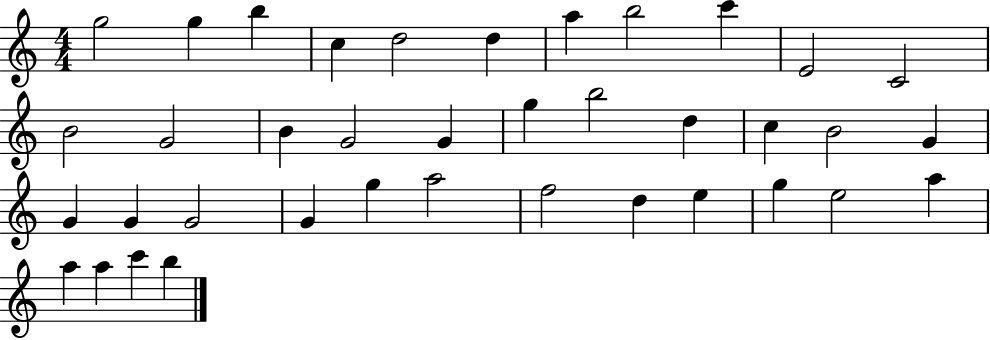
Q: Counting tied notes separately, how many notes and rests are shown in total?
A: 38